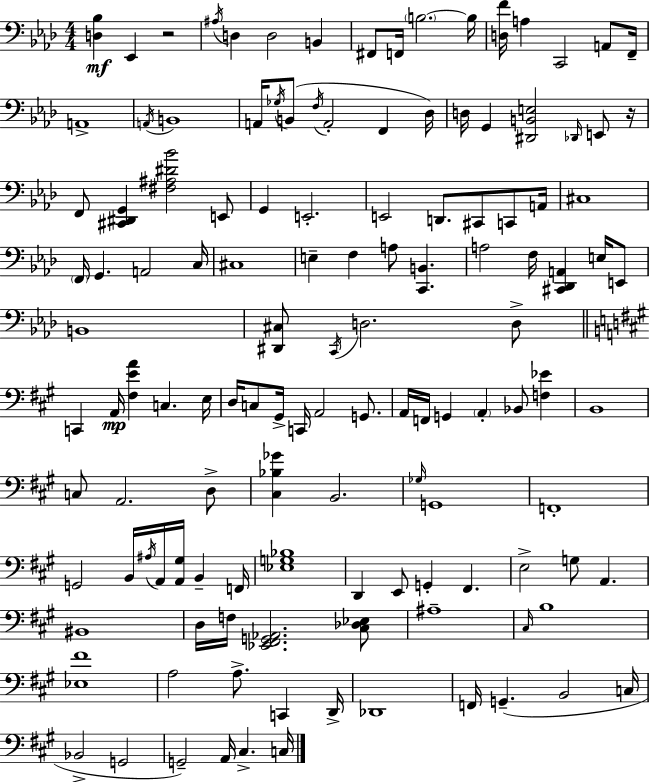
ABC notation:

X:1
T:
M:4/4
L:1/8
K:Ab clef=bass
!mf![=D,B,]2 E,,2 z4 | {/^A,/2} =D,2 =D,4 =B,,2 | ^F,, =F,,/2 =B,6- =B,/2 | [=D,F]/2 =A,2 C,,4 =A,, !tenuto!F,,/2 |
!accent!=A,,8 | {/=A,,/2} =B,,8 | =A,,/2 {/_G,/2} (=B,, {/F,/2} .=A,,4 F,,2 D,/2) | =D,/2 G,,2 [^D,,=B,,=E,]4 {_D,,/2} =E,, z/2 |
F,, [^C,,^D,,G,,]2 [^F,^A,^DB]4 =E,, | G,,2 .=E,,6 | =E,,4 =D,,3/2 ^C,, =C,, =A,,/2 | ^C,8 |
F,,/2 G,,3 =A,,4 C,/2 | ^C,8 | !tenuto!=E,2 F,2 =A, [C,,=B,,]3 | =A,4 F,/2 [^C,,D,,=A,,]2 =E,/2 =E,, |
=B,,8 | [^D,,^C,] {/=C,,/2} =D,6 !accent!=D, ||
K:A clef=bass
=C,,2 !mp!A,,/2 [F,EA]2 =C,3 E,/2 | D,/2 =C, !accent!G,,/2 =C,,/2 A,,4 =G,,3/2 | A,,/2 =F,,/2 =G,,2 .A,,2 _B,, [=F,_E]2 | B,,8 |
=C, A,,6 !accent!D, | [C,_B,_G]2 =B,,6 | {_G,/2} =G,,8 | .=F,,8 |
=G,,4 B,,/2 {/^A,/2} =A,,/2 [=A,,^G,]/2 !tenuto!B,,2 =F,,/2 | [_E,=G,_B,]8 | D,,2 E,, .=G,,2 F,,3 | !accent!E,4 =G, A,,3 |
^B,,8 | D,/2 =F,/2 [_E,,^F,,=G,,_A,,]6 [C,_D,_E,] | !tenuto!^A,8 | {C,/2} B,8 |
[_E,F]8 | A,4 !accent!A,3/2 =C,,2 !accent!D,,/2 | _D,,8 | =F,,/2 (!tenuto!=G,,3 B,,4 =C,/2 |
!accent!_B,,4 =G,,4 | !tenuto!=G,,4) A,,/2 !accent!C,3 =C,/2 |]